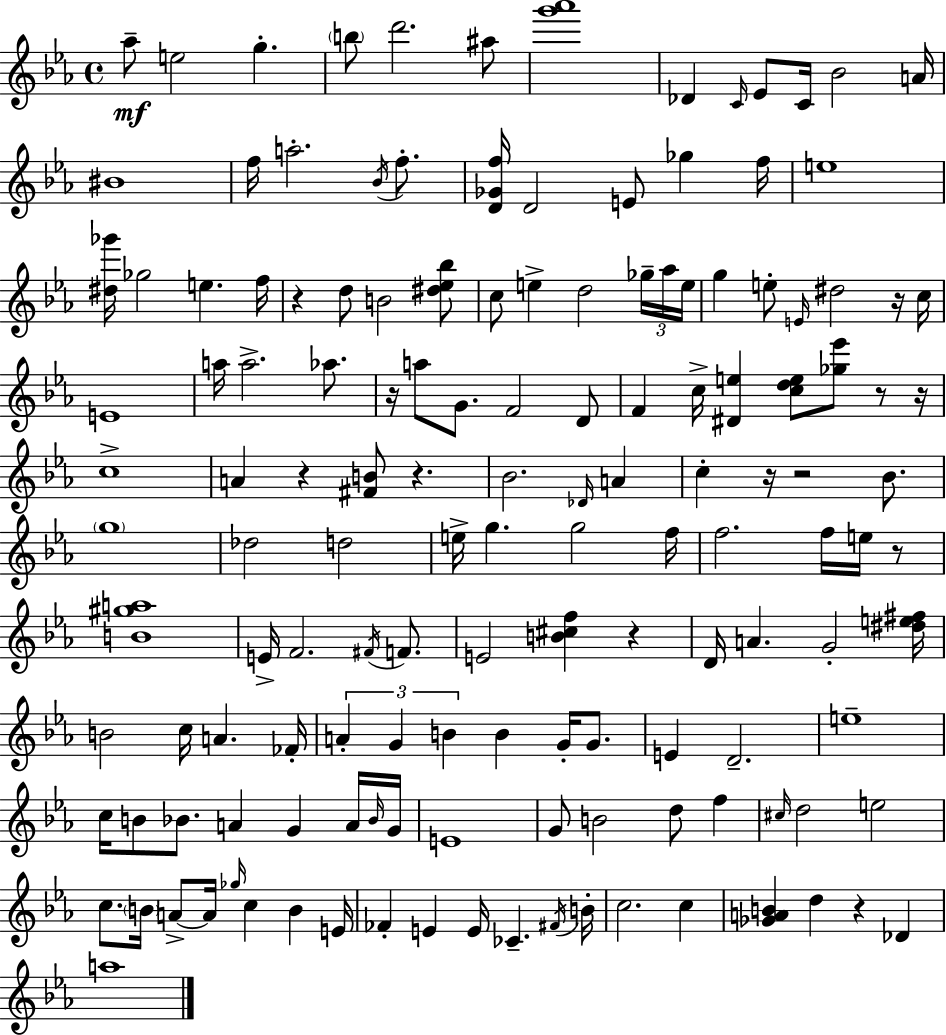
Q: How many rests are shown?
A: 12